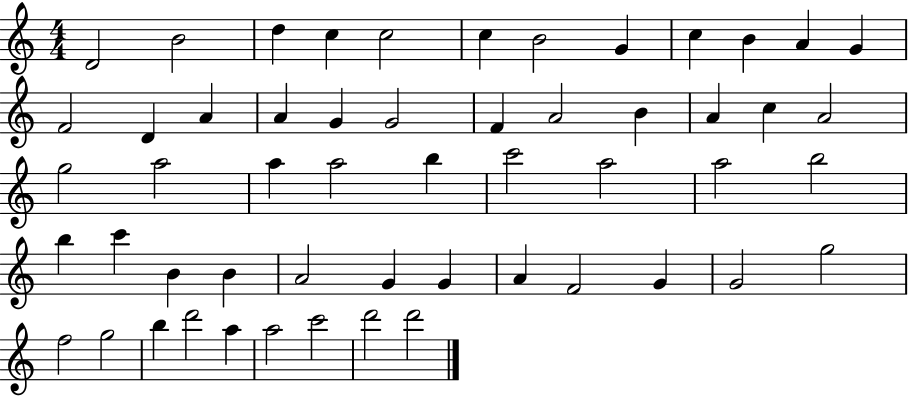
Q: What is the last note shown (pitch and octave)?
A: D6